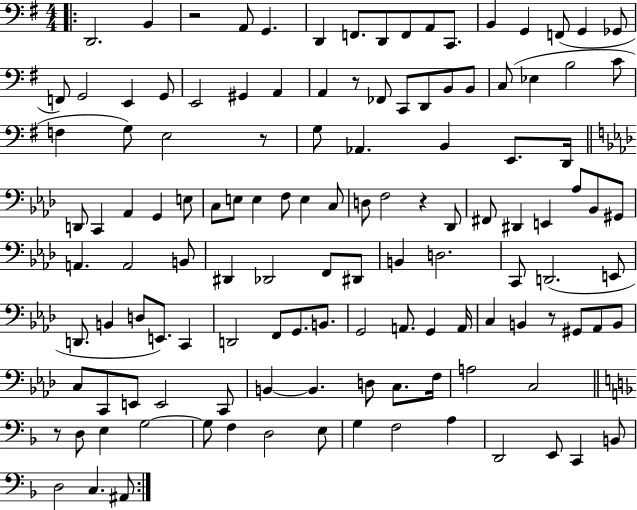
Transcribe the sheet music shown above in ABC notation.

X:1
T:
M:4/4
L:1/8
K:G clef=bass
|: D,,6 B,,2 | z4 A,, G,,3 | D,,2 =F,,3/2 D,, =F,, A,, C,,3/2 | B,,2 G,,2 (=F,, G,,2 _G,, |
=F,,) G,,4 E,,2 G,, | E,,4 ^G,,2 A,,2 | A,,2 z _F,, C,, D,, B,, B,, | (C, _E,2 B,4 C |
=F,2 G,) E,4 z | G, _A,,3 B,,2 E,,3/2 D,,/2 ||
K:Ab clef=bass
=D,, C,,2 A,,2 G,,2 =E, | C, =E, =E,2 F, =E,2 C, | =D, F,4 z2 _D,, | ^F,, ^D,,2 =E,,2 A, B,, ^G,, |
=A,,3 =A,,4 =B,, | ^D,,2 _D,,4 F,, ^D,, | =B,,2 =D,6 | C,, (=D,,6 =E,, |
=D,,3/2 =B,,2 =D, =E,,3/2) C,,2 | =D,,4 F,, G,,3/2 =B,,3/2 | G,,4 =A,,3/2 G,,2 =A,,/2 | C,2 =B,,2 z ^G,, A,, =B,, |
C, C,, =E,, =E,,4 C,, | =B,,2- =B,,3 =D, C,3/2 F,/2 | =A,4 C,4 ||
K:F clef=bass
z D, E,2 G,4- | G, F,2 D,4 E, | G,2 F,4 A,2 | D,,4 E,, C,,2 =B,, |
D,4 C,3 ^A,, :|